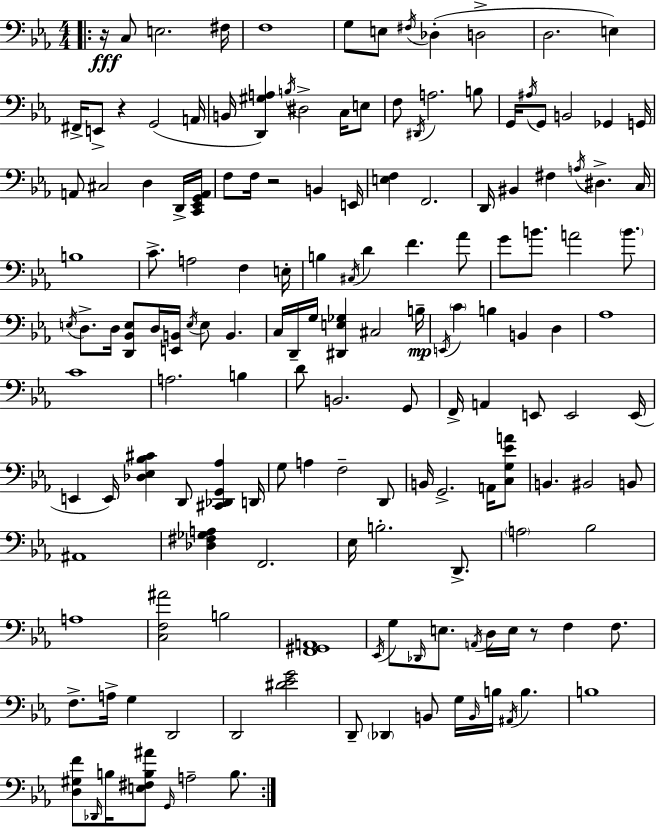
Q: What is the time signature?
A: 4/4